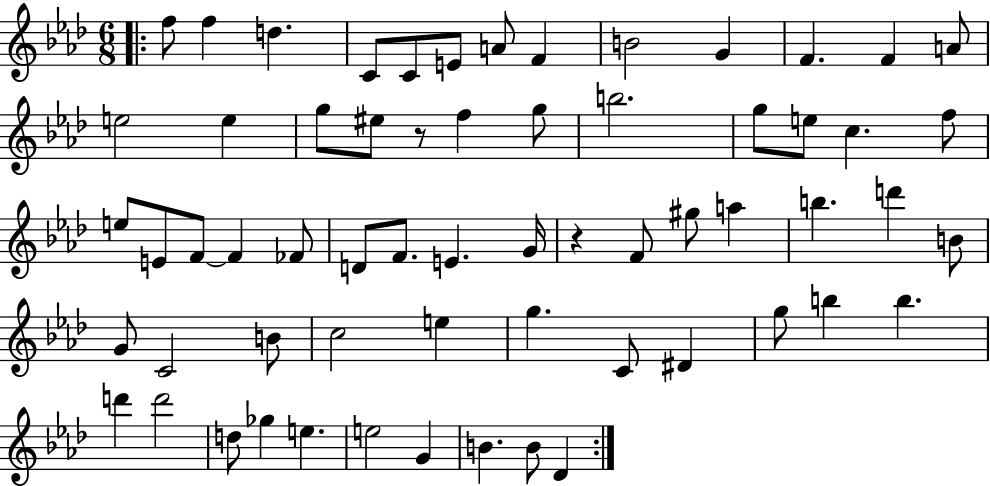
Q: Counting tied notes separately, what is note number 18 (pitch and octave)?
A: F5